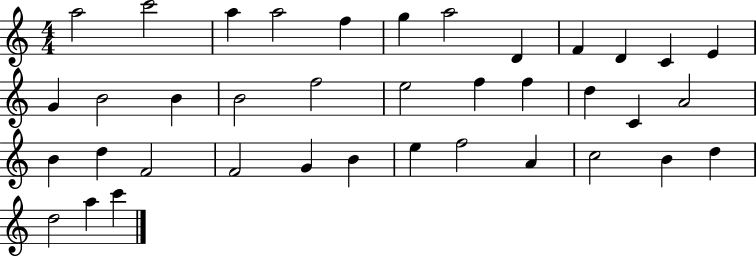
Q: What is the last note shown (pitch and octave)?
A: C6